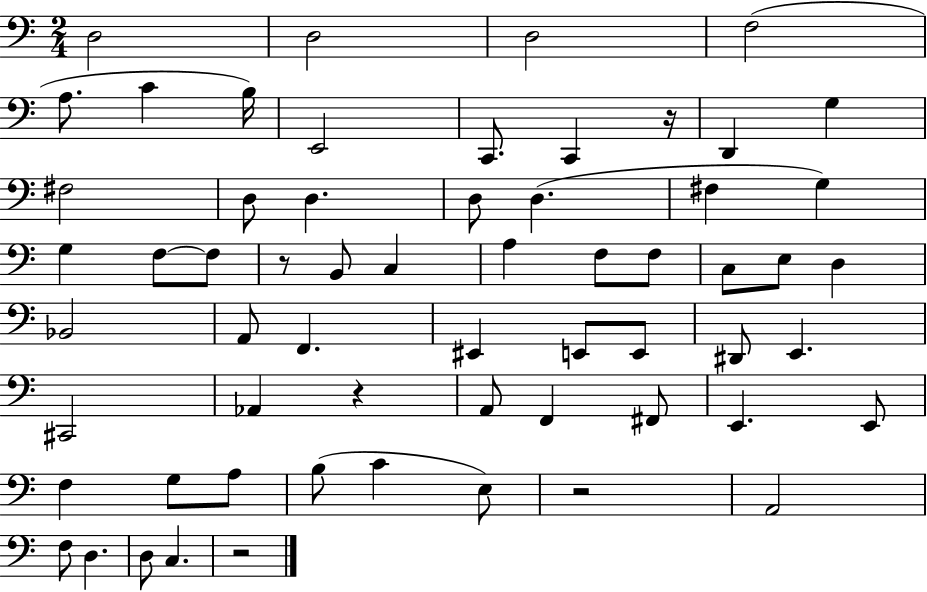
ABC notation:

X:1
T:
M:2/4
L:1/8
K:C clef=bass
D,4 | D,4 | D,4 | (F,4 |
A,3/2 C2 B,/2) | E,,4 | C,,3/2 C,,2 z/2 | D,,2 G,2 |
^F,4 | D, D,3 | D, (D,3 | ^F,2 G,2) |
G,2 F,- F, | z B,, C,2 | A,2 F, F, | C, E, D,2 |
_B,,4 | A,, F,,3 | ^E,,2 =E,, =E,, | ^D,, E,,3 |
^C,,4 | _A,,2 z2 | A,, F,,2 ^F,, | E,,3 E,, |
F,2 G, A, | (B, C2 E,) | z4 | A,,4 |
F, D,3 | D, C,3 | z4 |]